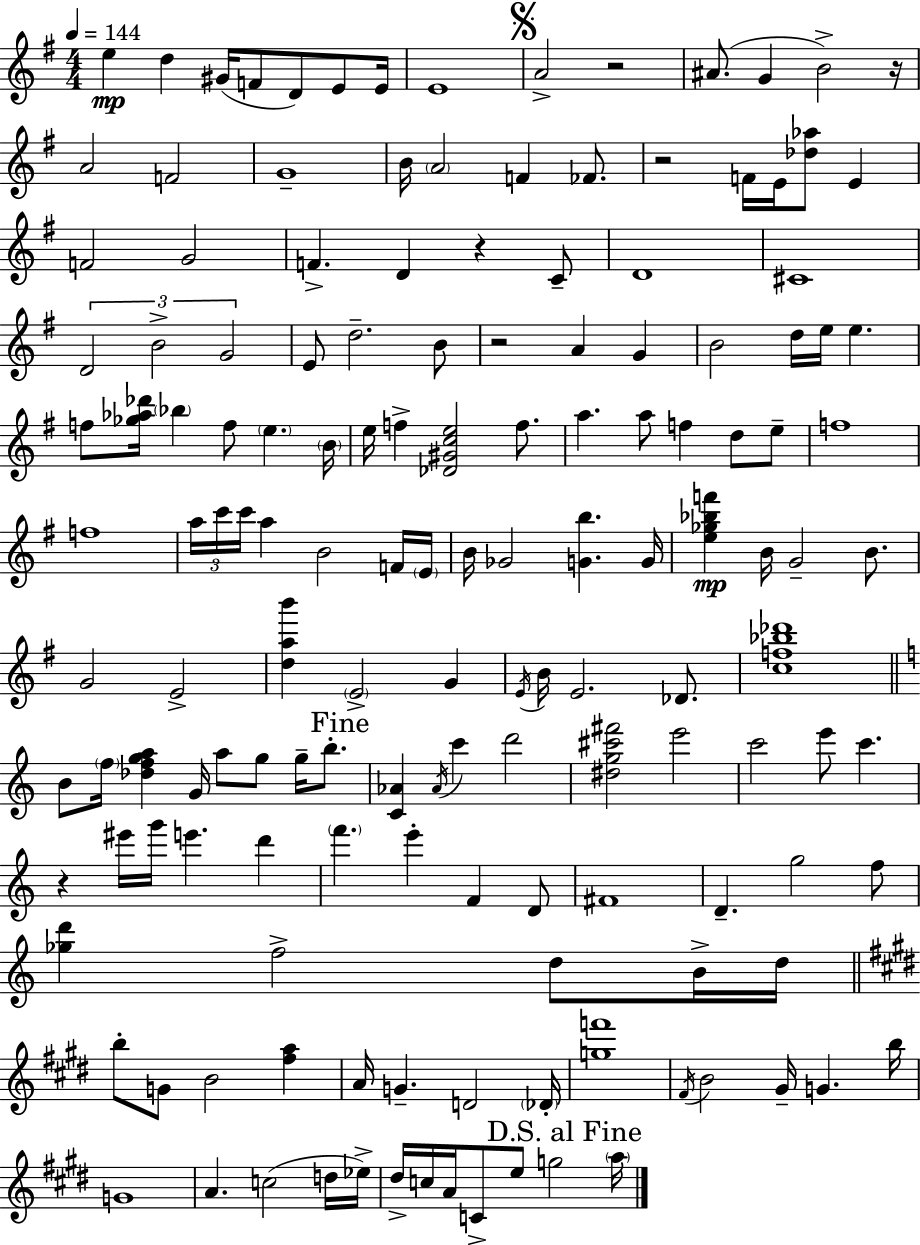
X:1
T:
M:4/4
L:1/8
Q:1/4=144
K:Em
!mp!e2 d2 (^G/2 =F D) E E/2 | E8 !segno!| !accent!A4 z4 | (^A3/2 G2 !accent!B4) z/2 |
A4 =F4 | !tenuto!G8 | B/2 A4 =F2 _F3/2 | z4 =F/2 E/2 [_d_a] E2 |
=F4 G4 | !accent!=F3 D2 z2 !tenuto!C | D8 | ^C8 |
(3D4 !accent!B4 G4 | E !tenuto!d6 B | z4 A2 G2 | B4 d/2 e/2 e3 |
=f [_g_a_d']/2 _b2 =f e3 =B/2 | e/2 !accent!=f2 [_D^Gce]4 =f3/2 | a3 a =f2 d !tenuto!e | =f8 |
=f8 | (3a/2 c'/2 c'/2 a2 B4 =F/2 E/2 | B/2 _G4 [=Gb]3 =G/2 | !mp![e_g_b=f']2 =B/2 !tenuto!=G4 =B3/2 |
G4 !accent!E4 | [dab']2 !accent!E4 G2 | {/E/2} B/2 E6 _D3/2 | [c=f_b_d']8 ||
K:Am
B f/2 [_dfga]2 G/2 a g !tenuto!g/2 .b3/2 "^Fine"| [C_A]2 {/_A/2} c'2 d'4 | [^dg^c'^f']4 e'4 | c'4 e' c'3 |
z2 ^e'/2 g'/2 =e'3 d'2 | f'3 .e'2 F2 D | ^F8 | !tenuto!D3 g4 f |
[_gd']2 !accent!f4 d !accent!B/2 d/2 ||
K:E
.b =G B4 [fa]2 | A/2 !tenuto!=G3 =D4 ._D/2 | [=g=f']8 | {/F/2} B4 !tenuto!G/2 =G3 b/2 |
=G8 | A3 (=c4 =d/2 !accent!_e/2) | !accent!d/2 =c/2 A/2 !accent!=C e =g4 a/2 "^D.S. al Fine"|]